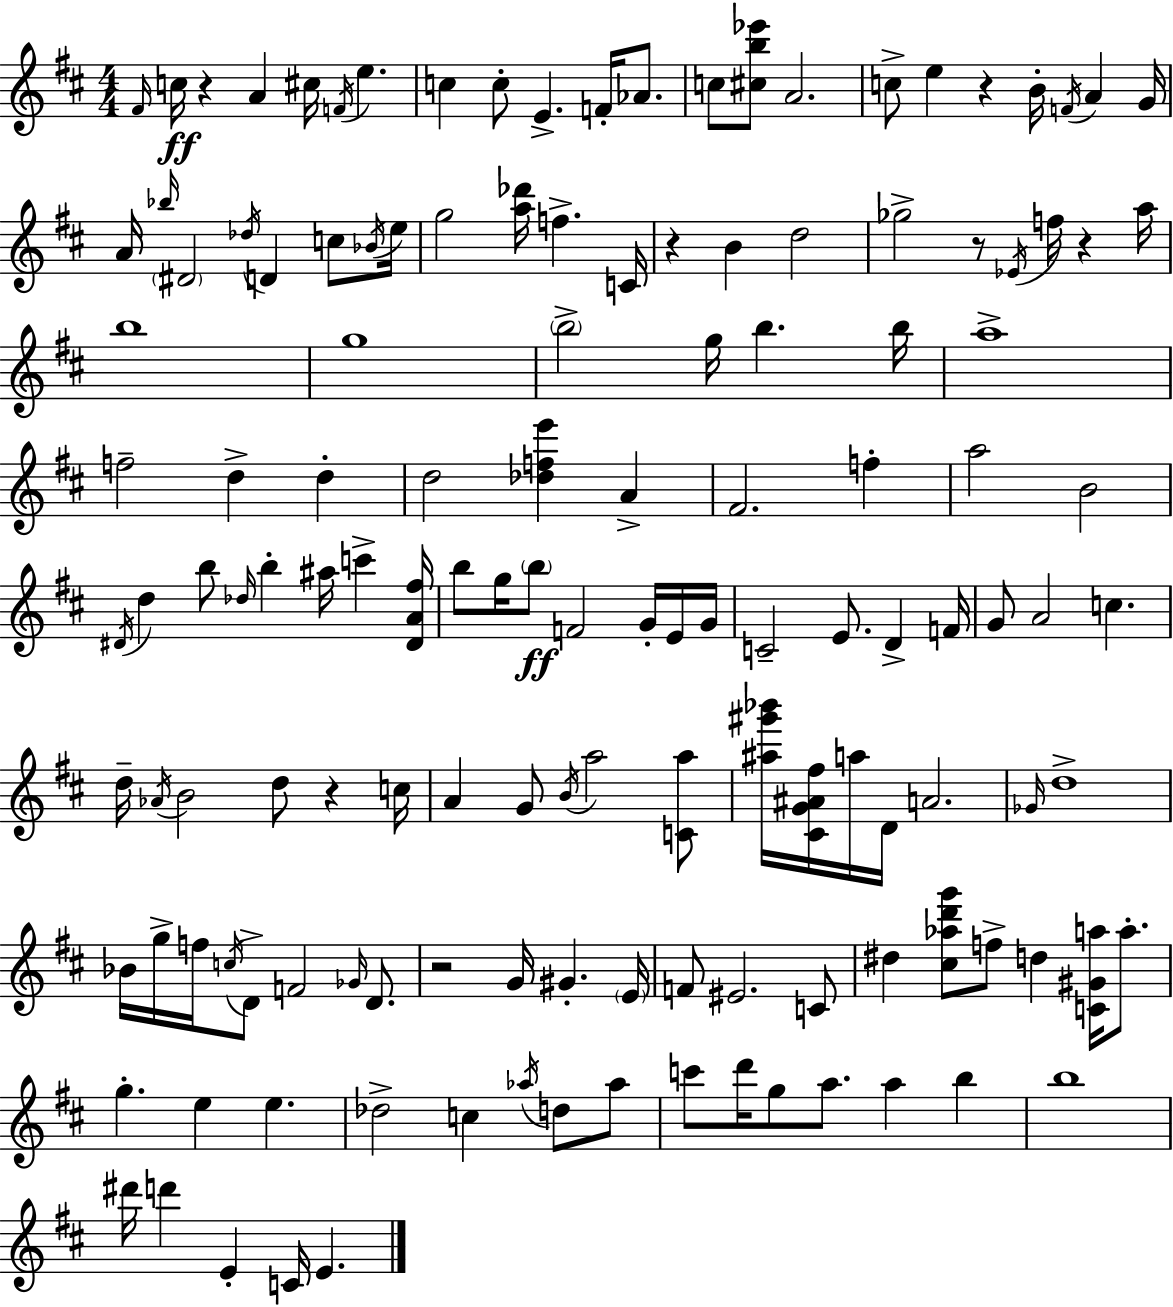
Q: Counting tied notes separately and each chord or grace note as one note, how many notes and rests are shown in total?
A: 141